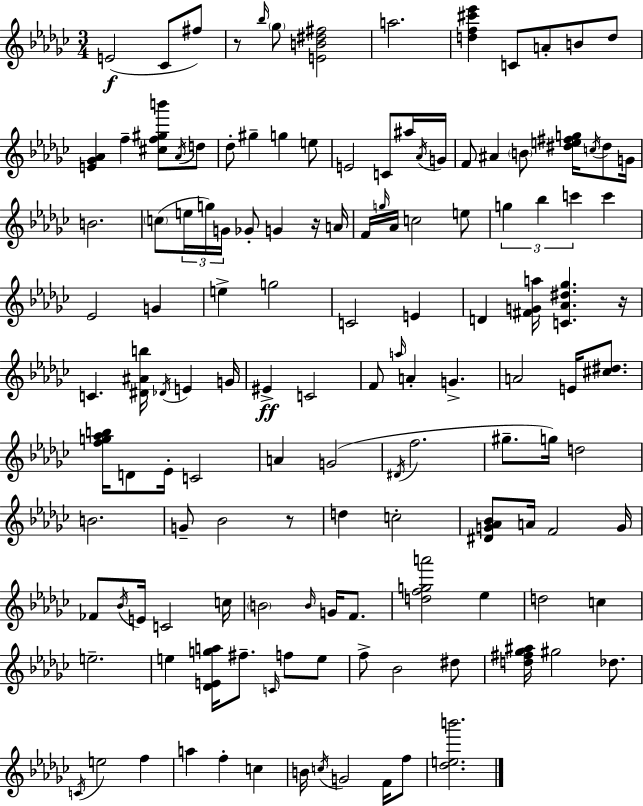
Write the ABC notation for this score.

X:1
T:
M:3/4
L:1/8
K:Ebm
(!f!=E4 C ^f) | z {b/2} g [=E=B^d^f]4 | =a6 | [=df^c'e']2 =C .=A =B =d |
[=EGA]2 !tenuto!f2 [^cf^g=b'] {/A/2} =d | .d !tenuto!^g2 =g2 =e | =E4 =C ^a/2 {/_A/2} =G/2 | F ^A2 =B [^d=e^f=g]/2 {/=c/2} ^d =G/2 |
=B6 | (=c (3=e/2 =g/2) =G/2 ._G =G2 z/2 =A/2 | F/2 {=g/2} A/2 =c4 =e | (3=g2 b2 =c'2 =c'2 |
E4 =G2 | !accent!=e2 =g4 | =C4 =E2 | =D2 [^F=G=a]/2 [=C_A^d_g]3 z/2 |
=C3 [^D^A=b]/2 {/_D/2} =E2 =G/2 | !ff!!accent!^E2 =C4 | F {=a/2} .=A2 !accent!=G3 | =A4 =E/2 [^c^d]3/2 |
[f=ga=b]/2 =D .E/2 =C4 | =A2 (=G4 | {/^D/2} f6 | !tenuto!^g3/2 =g/2) =d4 |
=B6 | !tenuto!=G B4 z | =d2 .=c4 | [^D=GAB] =A/2 F4 =G/2 |
_F {/B/2} =E/2 =C4 =c/2 | =B4 {=B/2} =G/2 F3/2 | [=df=g=a']4 e2 | =d4 =c2 |
!tenuto!=e6 | =e2 [D=E=g=a]/2 !tenuto!^f3/2 {=C/2} =f =e | !accent!f B4 ^d | [=d^fg^a]/2 ^g4 _d3/2 |
{/=C/2} =e4 f2 | =a2 .f2 =c2 | =B/2 {/=c/2} =G4 F/2 f | [d=e=b']6 |]